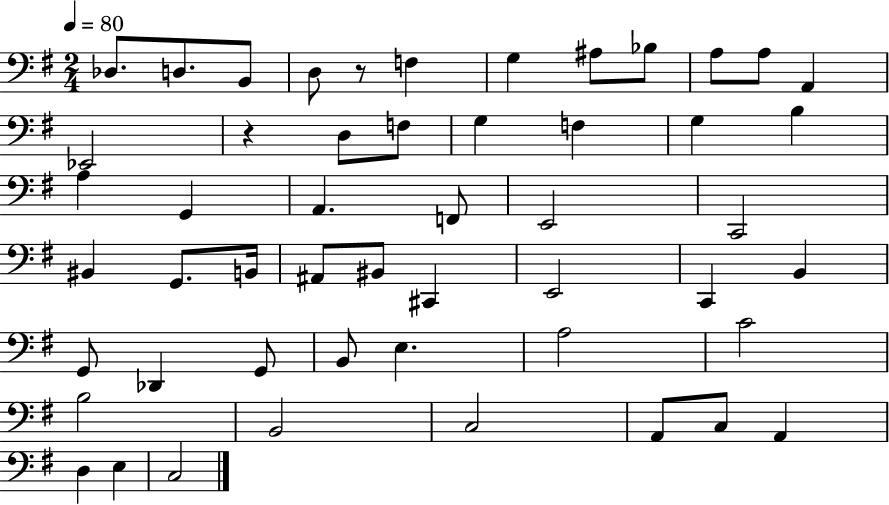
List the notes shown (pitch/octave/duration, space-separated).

Db3/e. D3/e. B2/e D3/e R/e F3/q G3/q A#3/e Bb3/e A3/e A3/e A2/q Eb2/h R/q D3/e F3/e G3/q F3/q G3/q B3/q A3/q G2/q A2/q. F2/e E2/h C2/h B#2/q G2/e. B2/s A#2/e B#2/e C#2/q E2/h C2/q B2/q G2/e Db2/q G2/e B2/e E3/q. A3/h C4/h B3/h B2/h C3/h A2/e C3/e A2/q D3/q E3/q C3/h